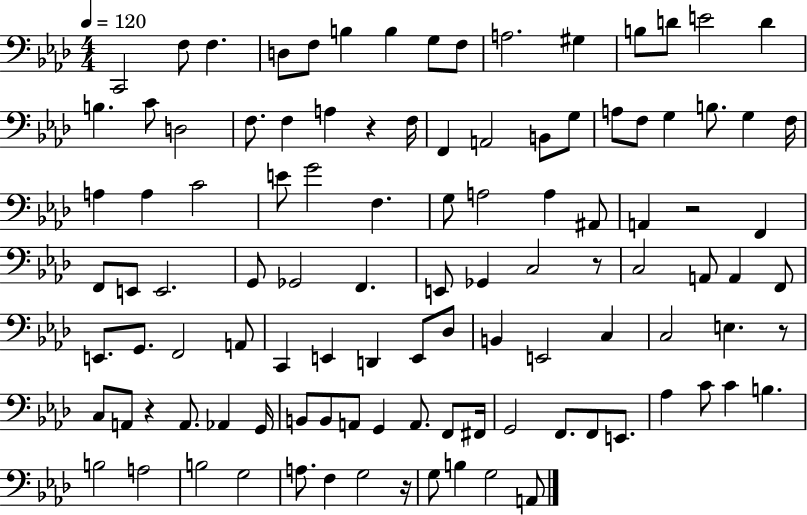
X:1
T:
M:4/4
L:1/8
Q:1/4=120
K:Ab clef=bass
C,,4 F, F,3 | =D, F, =B,2 =B,2 G, F, | =A,6 ^G,2 | =B, =D =E4 =D2 |
=B,3 C =D,4 | F,3/2 F,2 =A,2 z2 F,/2 | F,,2 =A,,4 =B,, G, | =A, F, G,2 =B,3/2 G,2 F,/2 |
=A,2 =A,2 C4 | =E G4 F,3 | G, =A,4 =A,2 ^A,, | =A,,2 z4 F,,2 |
F,, =E,, =E,,6 | G,, _G,,4 F,,3 | =E,, _G,,2 C,4 z | C,4 =A,, =A,,2 F,, |
=E,,3/2 G,,3/2 F,,4 =A,, | C,,2 =E,,2 =D,,2 =E,, _D, | =B,,2 =E,,4 C,2 | C,4 =E,3 z |
C, =A,, z2 =A,,3/2 _A,,2 G,,/2 | =B,, =B,, =A,, G,,2 =A,,3/2 F,, ^F,,/2 | G,,4 F,,3/2 F,, =E,,3/2 | A,2 C C2 =B,3 |
=B,4 =A,4 | =B,4 G,4 | =A,3/2 F,2 G,4 z/2 | G, =B,2 G,4 =A,, |]